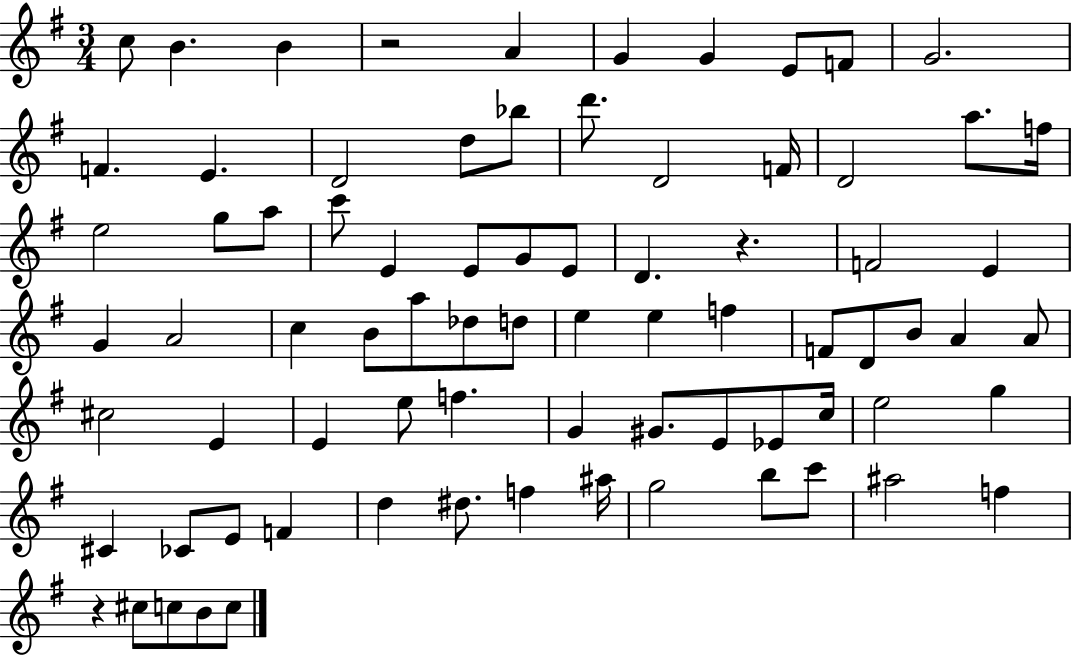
X:1
T:
M:3/4
L:1/8
K:G
c B3 B2 | z4 A2 | G2 G2 E =F | G6 |
=F3 E3 | D4 d _b | d'3/2 D4 =F/2 | D4 a3/2 =f/2 |
e4 g a | c' E2 E G E | D3 z3 | =F4 E2 |
G2 A4 | c2 B a _d =d | e2 e2 =f2 | =F D B A2 A |
^c4 E2 | E2 e =f3 | G2 ^G3/2 E _E c/2 | e4 g2 |
^C2 _C E =F2 | d2 ^d3/2 =f2 ^a/2 | g4 b c' | ^a4 =f2 |
z2 ^c =c B =c |]